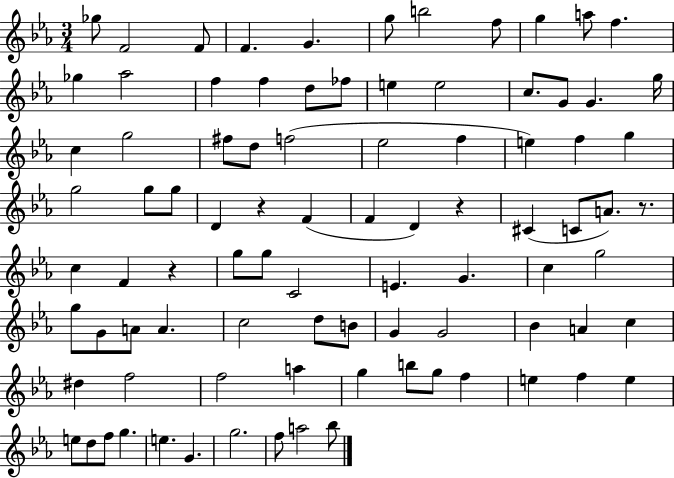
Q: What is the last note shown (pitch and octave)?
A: Bb5